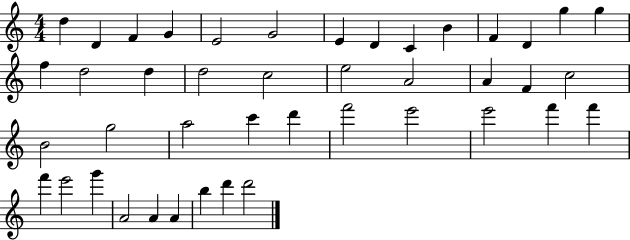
D5/q D4/q F4/q G4/q E4/h G4/h E4/q D4/q C4/q B4/q F4/q D4/q G5/q G5/q F5/q D5/h D5/q D5/h C5/h E5/h A4/h A4/q F4/q C5/h B4/h G5/h A5/h C6/q D6/q F6/h E6/h E6/h F6/q F6/q F6/q E6/h G6/q A4/h A4/q A4/q B5/q D6/q D6/h